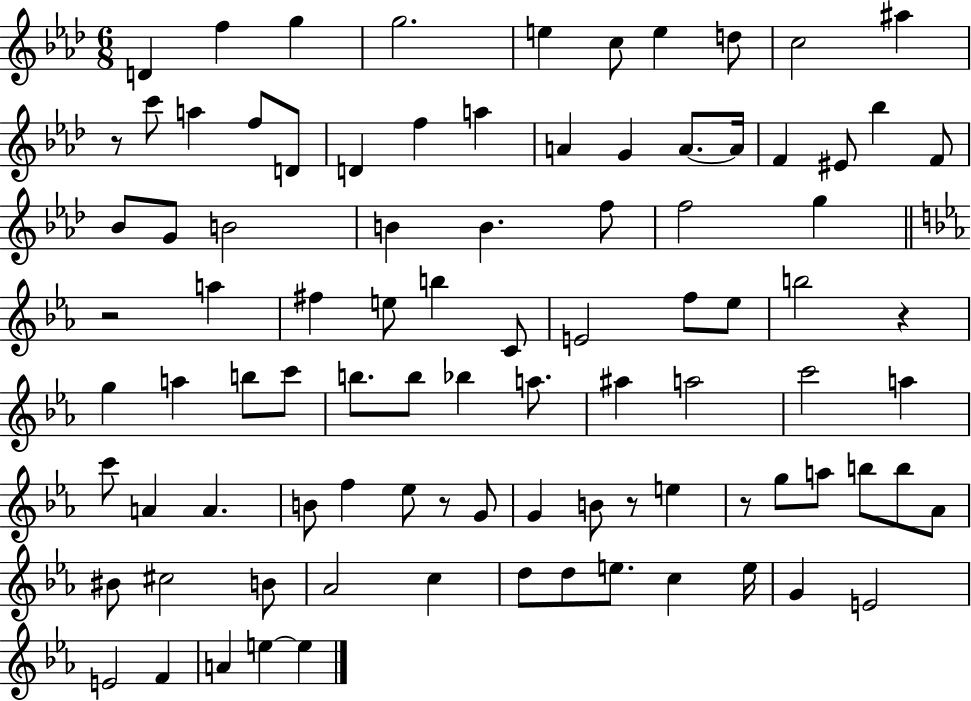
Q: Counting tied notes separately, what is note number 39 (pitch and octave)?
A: E4